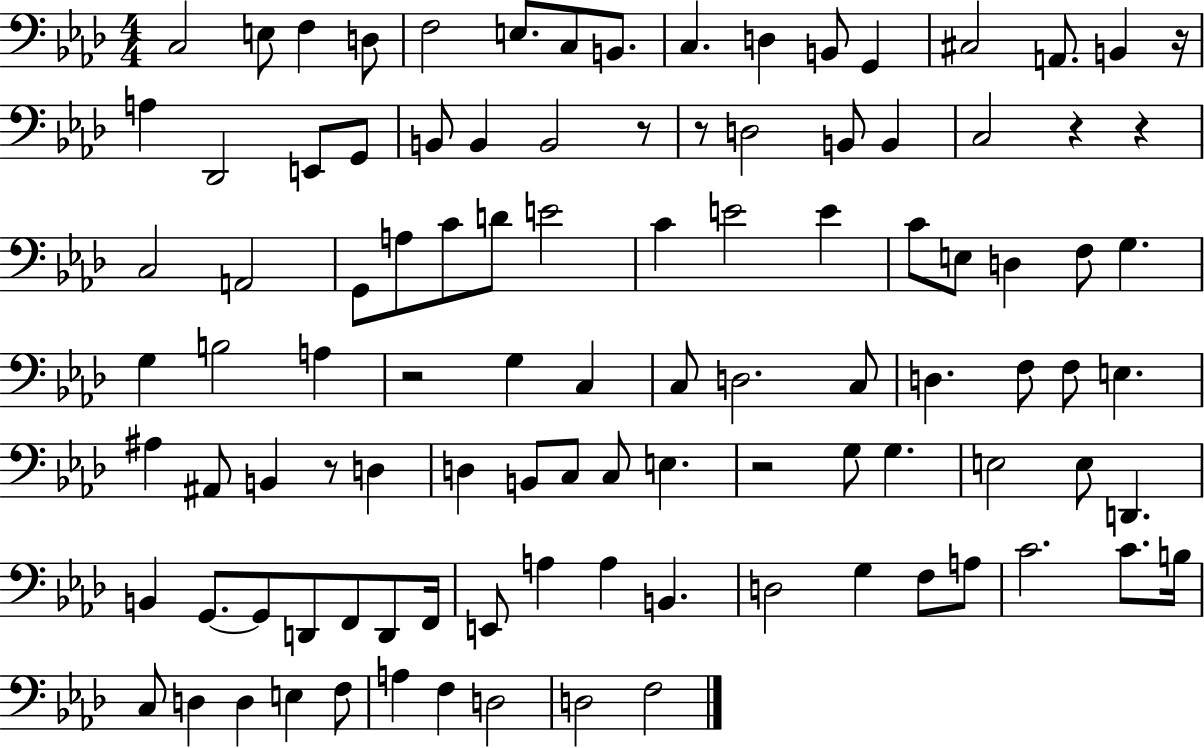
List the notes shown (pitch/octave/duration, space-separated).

C3/h E3/e F3/q D3/e F3/h E3/e. C3/e B2/e. C3/q. D3/q B2/e G2/q C#3/h A2/e. B2/q R/s A3/q Db2/h E2/e G2/e B2/e B2/q B2/h R/e R/e D3/h B2/e B2/q C3/h R/q R/q C3/h A2/h G2/e A3/e C4/e D4/e E4/h C4/q E4/h E4/q C4/e E3/e D3/q F3/e G3/q. G3/q B3/h A3/q R/h G3/q C3/q C3/e D3/h. C3/e D3/q. F3/e F3/e E3/q. A#3/q A#2/e B2/q R/e D3/q D3/q B2/e C3/e C3/e E3/q. R/h G3/e G3/q. E3/h E3/e D2/q. B2/q G2/e. G2/e D2/e F2/e D2/e F2/s E2/e A3/q A3/q B2/q. D3/h G3/q F3/e A3/e C4/h. C4/e. B3/s C3/e D3/q D3/q E3/q F3/e A3/q F3/q D3/h D3/h F3/h